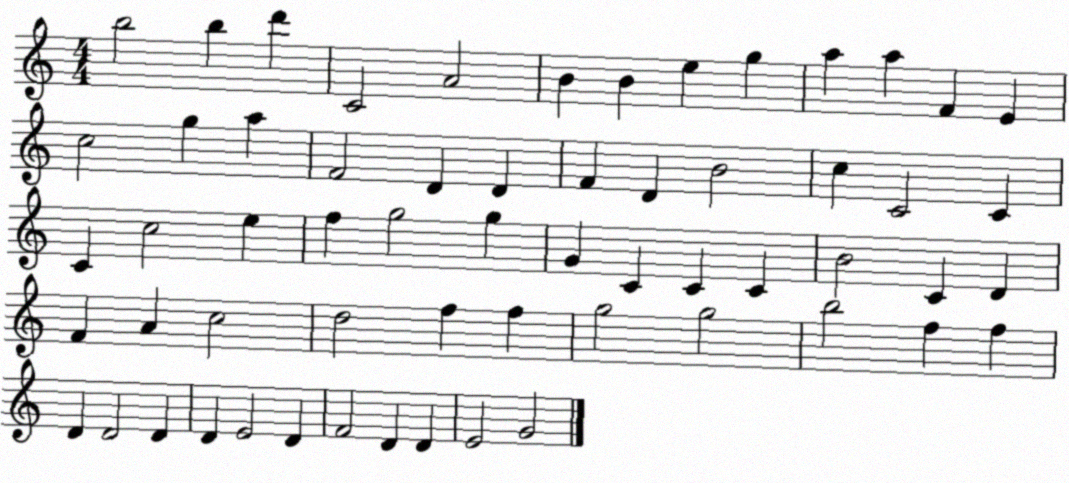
X:1
T:
M:4/4
L:1/8
K:C
b4 b2 d'2 | C4 A4 | B2 B2 e2 g2 | a2 a2 F2 E2 |
c4 g2 a2 | F4 D2 D2 | F2 D2 B4 | c2 C4 C2 |
C2 c4 e2 | f2 g4 g2 | G2 C2 C2 C2 | B4 C2 D2 |
F2 A2 c4 | d4 f2 f2 | g4 g4 | b4 f2 f2 |
D2 D4 D2 | D2 E4 D2 | F4 D2 D2 | E4 G4 |]